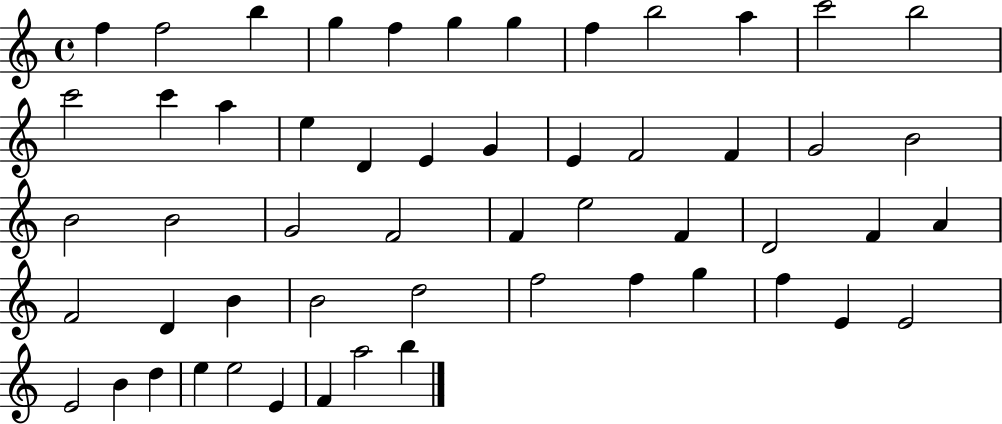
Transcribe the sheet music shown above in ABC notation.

X:1
T:
M:C
L:1/8
K:C
f2 f4 b2 | g2 f2 g2 g2 | f2 b4 a2 | c'4 b4 |
c'4 c'2 a2 | e2 D2 E2 G2 | E2 F4 F2 | G4 B4 |
B4 B4 | G4 F4 | F2 e4 F2 | D4 F2 A2 |
F4 D2 B2 | B4 d4 | f4 f2 g2 | f2 E2 E4 |
E4 B2 d2 | e2 e4 E2 | F2 a4 b2 |]